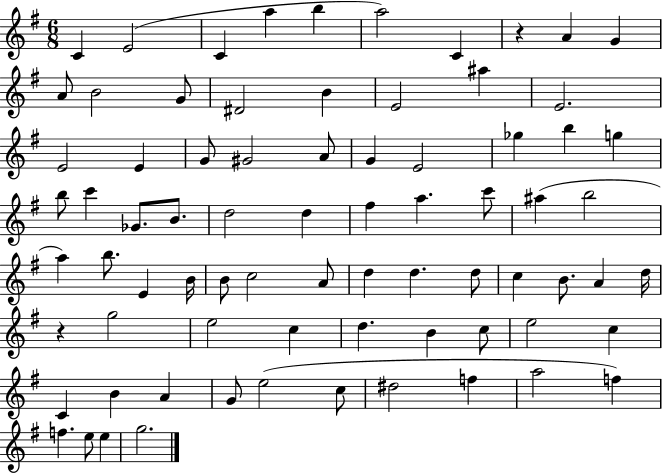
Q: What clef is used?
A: treble